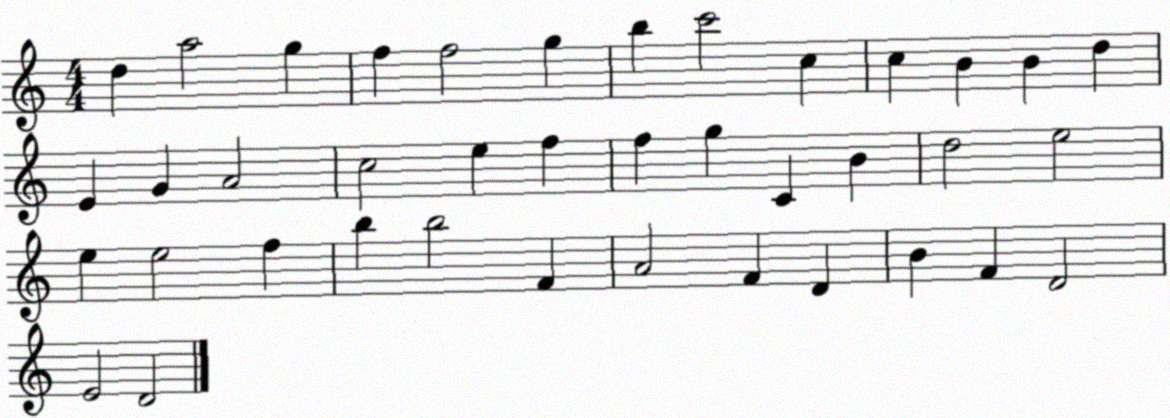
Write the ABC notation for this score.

X:1
T:
M:4/4
L:1/8
K:C
d2 a4 g2 | f2 f4 g2 | b2 c'4 c2 | c2 B2 B2 d2 |
E2 G2 A4 | c4 e2 f2 | f2 g2 C2 B2 | d4 e4 |
e2 e4 f2 | b2 b4 F2 | A4 F2 D2 | B2 F2 D4 |
E4 D4 |]